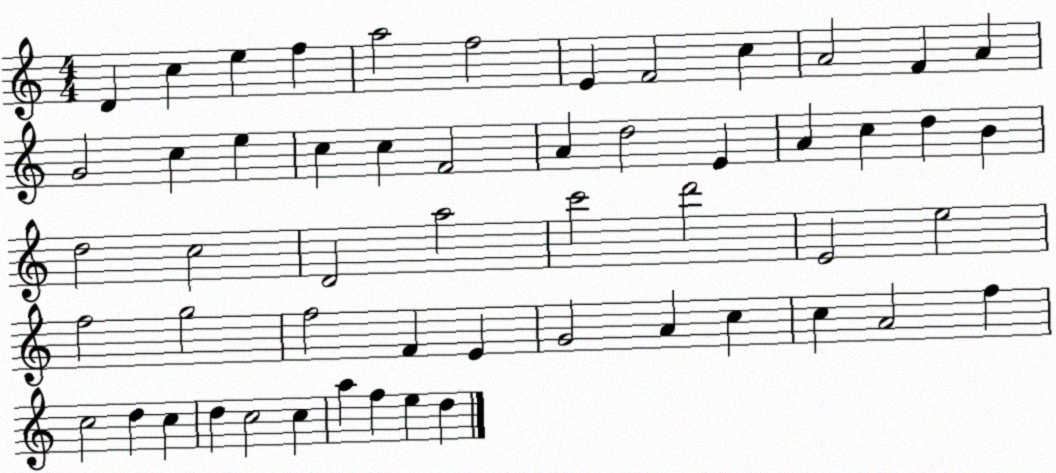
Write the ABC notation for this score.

X:1
T:
M:4/4
L:1/8
K:C
D2 c2 e2 f2 | a4 f4 | E2 F4 c2 | A4 F2 A2 |
G4 c2 e2 | c2 c2 F4 | A2 d4 E2 | A2 c2 d2 B2 |
d4 c4 | D4 a4 | c'4 d'4 | E4 e4 |
f4 g4 | f4 F2 E2 | G4 A2 c2 | c2 A4 f2 |
c4 d2 c2 | d2 c4 c2 | a2 f2 e2 d2 |]